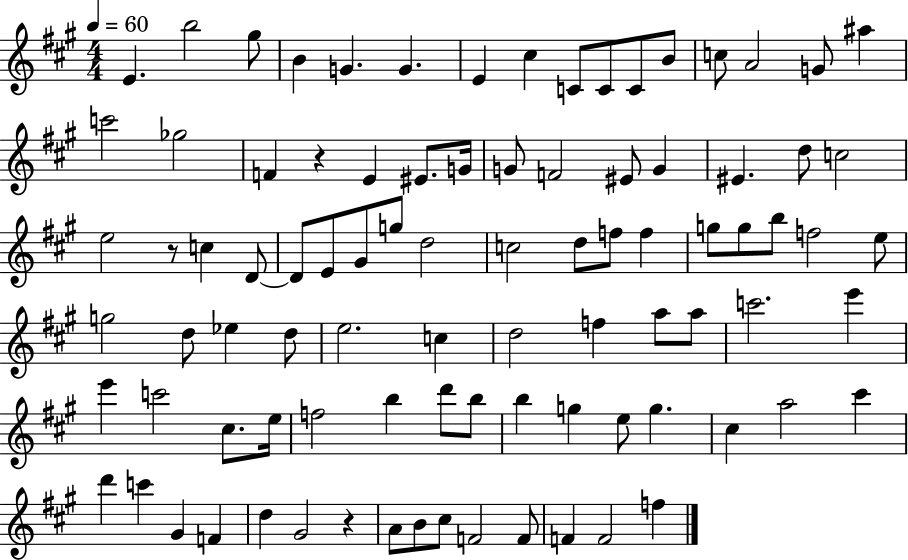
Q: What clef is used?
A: treble